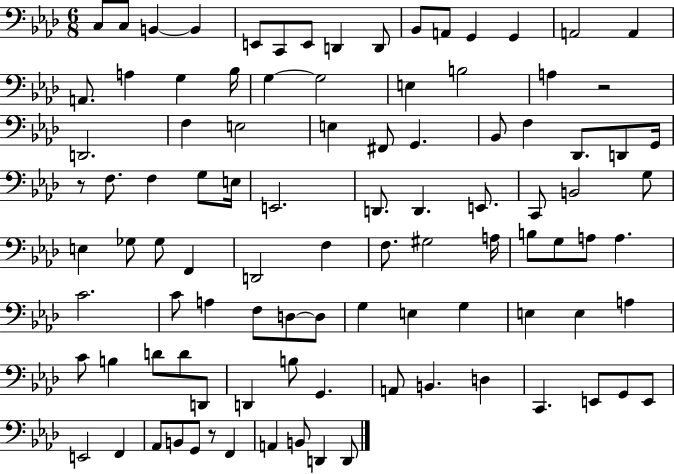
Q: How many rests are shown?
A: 3